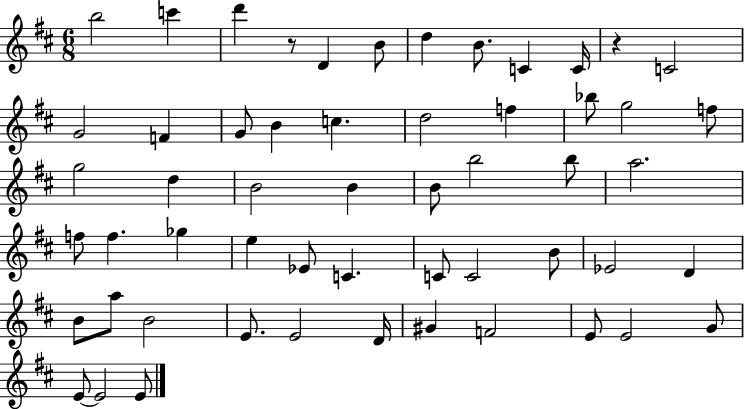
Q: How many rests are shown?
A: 2